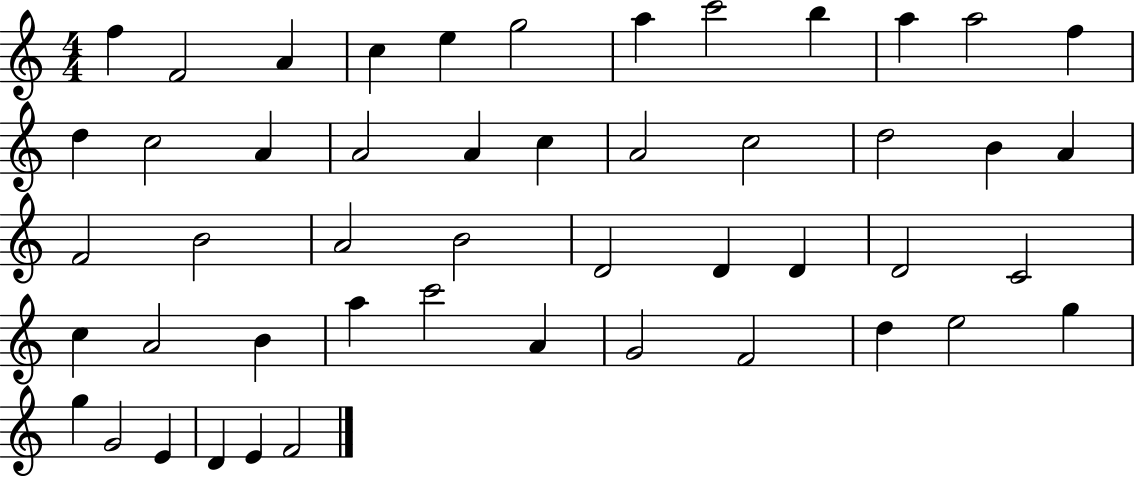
{
  \clef treble
  \numericTimeSignature
  \time 4/4
  \key c \major
  f''4 f'2 a'4 | c''4 e''4 g''2 | a''4 c'''2 b''4 | a''4 a''2 f''4 | \break d''4 c''2 a'4 | a'2 a'4 c''4 | a'2 c''2 | d''2 b'4 a'4 | \break f'2 b'2 | a'2 b'2 | d'2 d'4 d'4 | d'2 c'2 | \break c''4 a'2 b'4 | a''4 c'''2 a'4 | g'2 f'2 | d''4 e''2 g''4 | \break g''4 g'2 e'4 | d'4 e'4 f'2 | \bar "|."
}